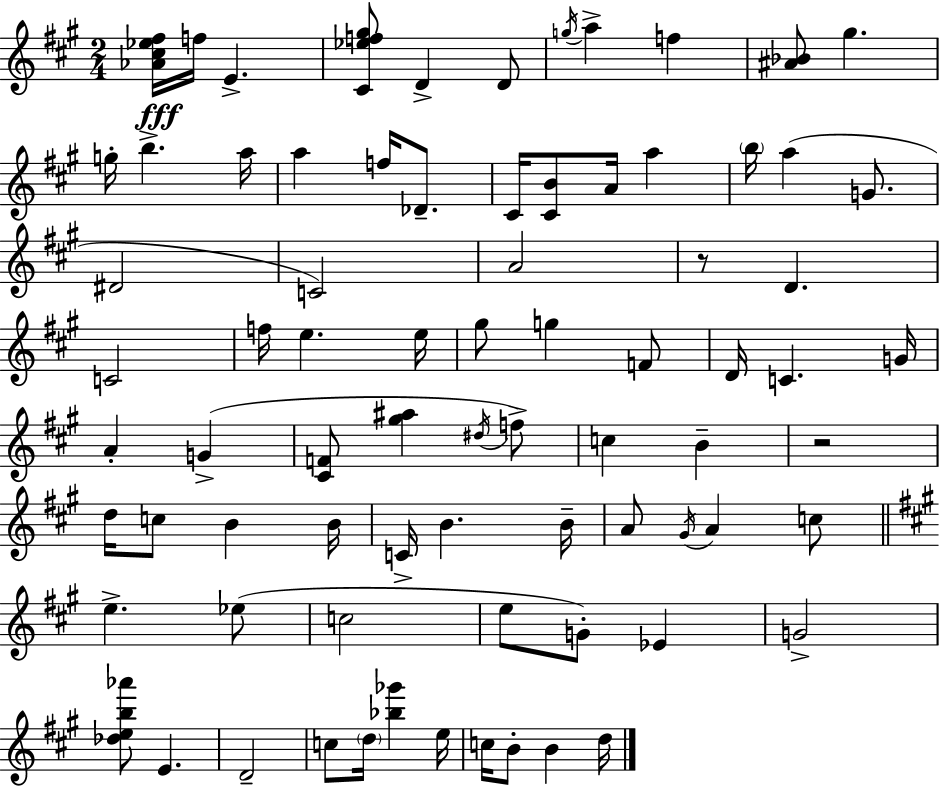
{
  \clef treble
  \numericTimeSignature
  \time 2/4
  \key a \major
  <aes' cis'' ees'' fis''>16\fff f''16 e'4.-> | <cis' ees'' f'' gis''>8 d'4-> d'8 | \acciaccatura { g''16 } a''4-> f''4 | <ais' bes'>8 gis''4. | \break g''16-. b''4.-> a''16 | a''4 f''16 des'8.-- | cis'16 <cis' b'>8 a'16 a''4 | \parenthesize b''16 a''4( g'8. | \break dis'2 | c'2) | a'2 | r8 d'4. | \break c'2 | f''16 e''4. e''16 | gis''8 g''4 f'8 | d'16 c'4. g'16 | \break a'4-. g'4->( | <cis' f'>8 <gis'' ais''>4 \acciaccatura { dis''16 } f''8->) | c''4 b'4-- | r2 | \break d''16 c''8 b'4 b'16 | c'16-> b'4. b'16-- | a'8 \acciaccatura { gis'16 } a'4 c''8 | \bar "||" \break \key a \major e''4.-> ees''8( | c''2 | e''8 g'8-.) ees'4 | g'2-> | \break <des'' e'' b'' aes'''>8 e'4. | d'2-- | c''8 \parenthesize d''16 <bes'' ges'''>4 e''16 | c''16 b'8-. b'4 d''16 | \break \bar "|."
}